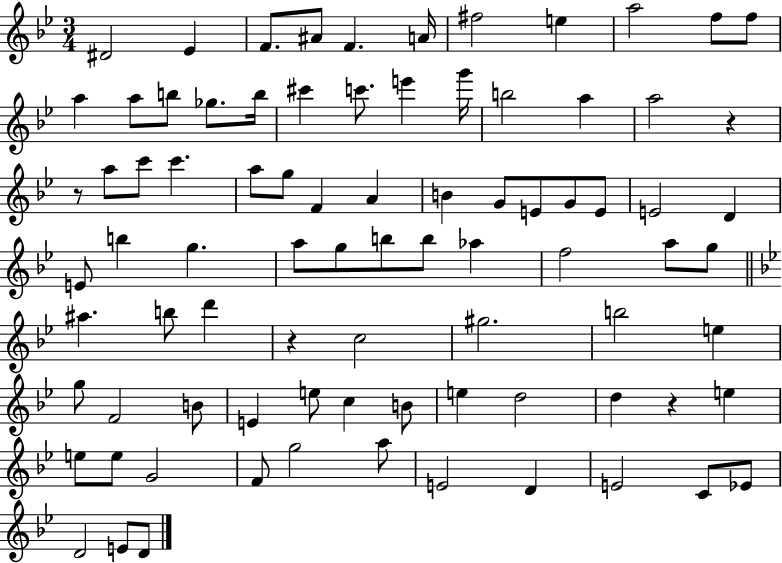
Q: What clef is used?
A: treble